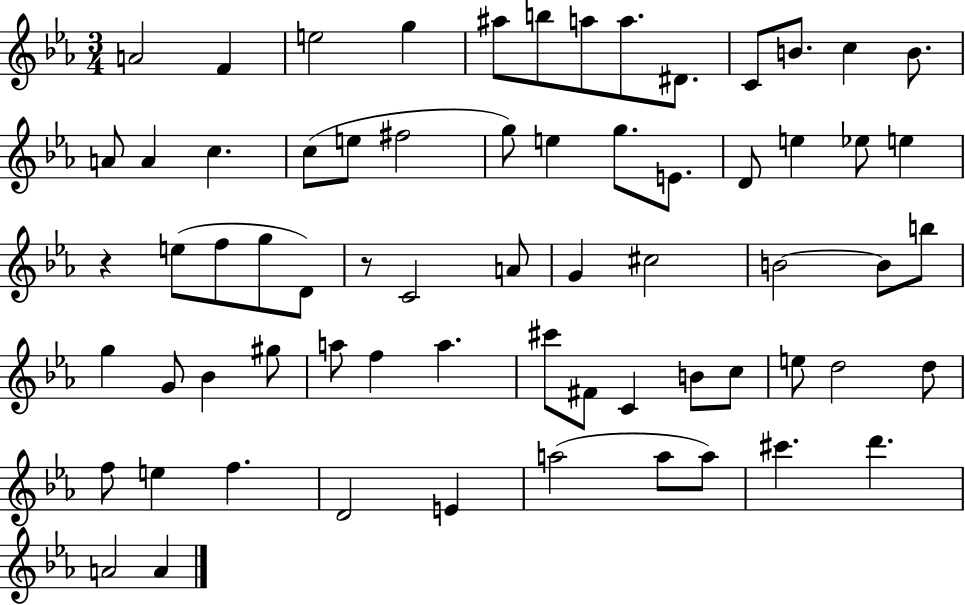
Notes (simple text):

A4/h F4/q E5/h G5/q A#5/e B5/e A5/e A5/e. D#4/e. C4/e B4/e. C5/q B4/e. A4/e A4/q C5/q. C5/e E5/e F#5/h G5/e E5/q G5/e. E4/e. D4/e E5/q Eb5/e E5/q R/q E5/e F5/e G5/e D4/e R/e C4/h A4/e G4/q C#5/h B4/h B4/e B5/e G5/q G4/e Bb4/q G#5/e A5/e F5/q A5/q. C#6/e F#4/e C4/q B4/e C5/e E5/e D5/h D5/e F5/e E5/q F5/q. D4/h E4/q A5/h A5/e A5/e C#6/q. D6/q. A4/h A4/q